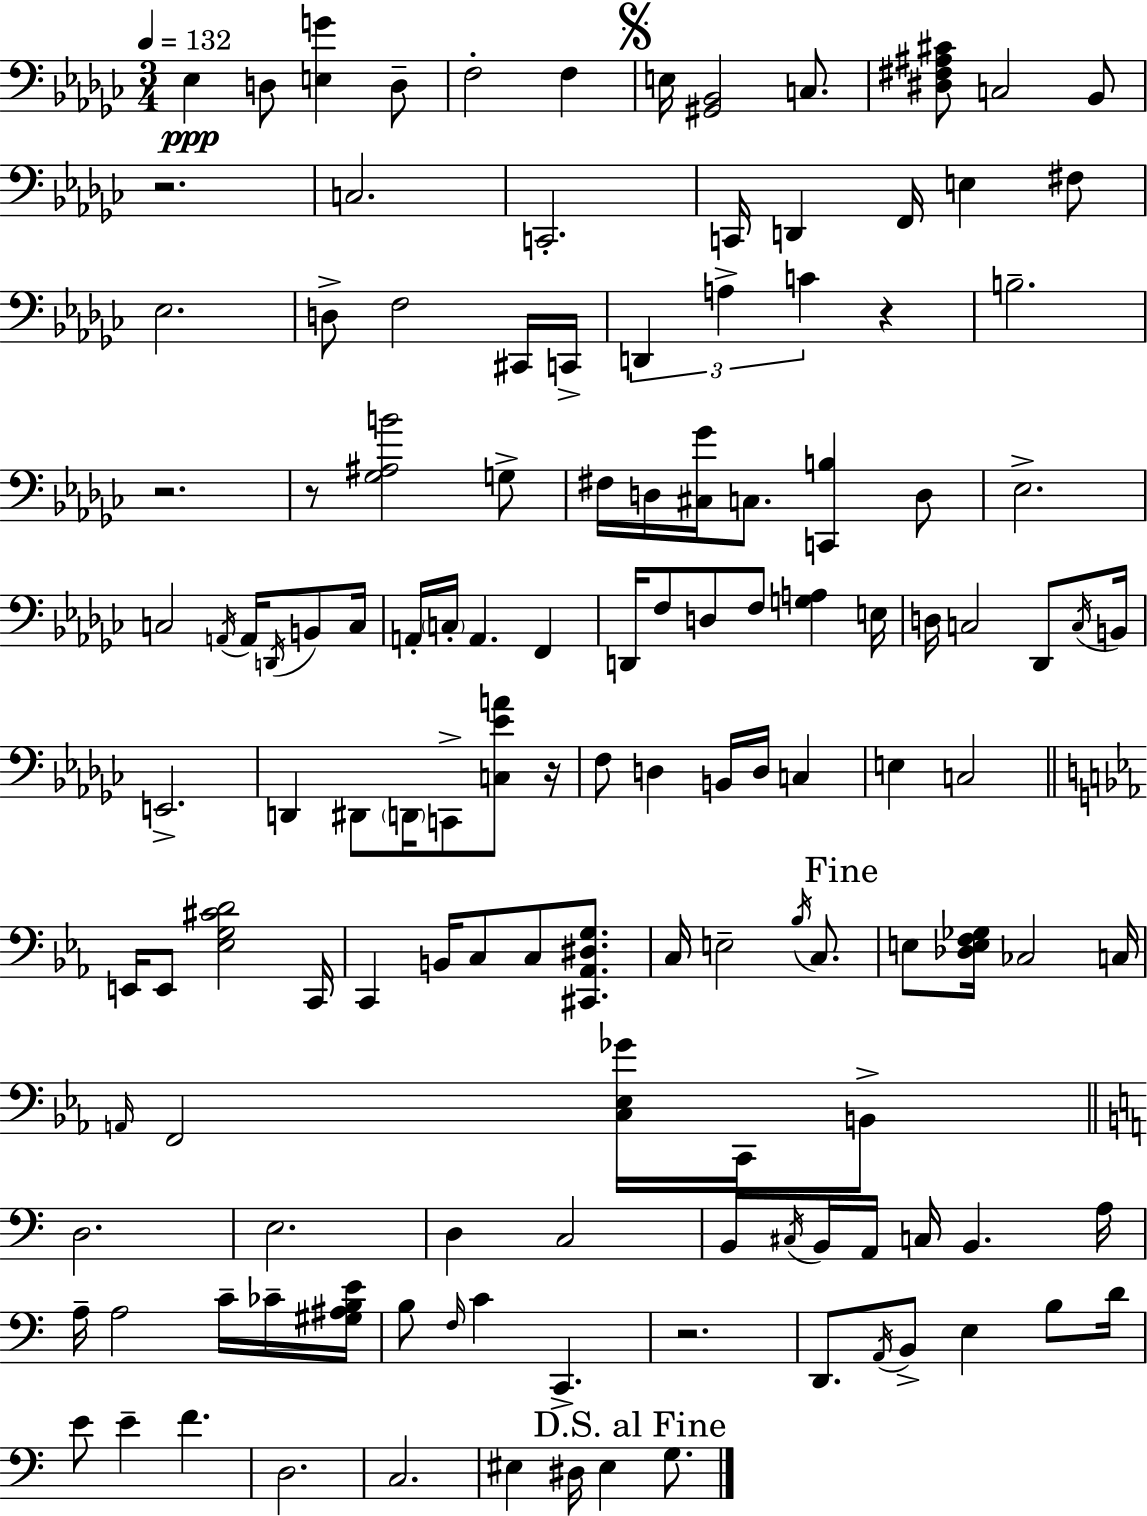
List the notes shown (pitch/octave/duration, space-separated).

Eb3/q D3/e [E3,G4]/q D3/e F3/h F3/q E3/s [G#2,Bb2]/h C3/e. [D#3,F#3,A#3,C#4]/e C3/h Bb2/e R/h. C3/h. C2/h. C2/s D2/q F2/s E3/q F#3/e Eb3/h. D3/e F3/h C#2/s C2/s 3(D2/q A3/q C4/q) R/q B3/h. R/h. R/e [Gb3,A#3,B4]/h G3/e F#3/s D3/s [C#3,Gb4]/s C3/e. [C2,B3]/q D3/e Eb3/h. C3/h {A2/s} A2/s {D2/s} B2/e C3/s A2/s C3/s A2/q. F2/q D2/s F3/e D3/e F3/e [G3,A3]/q E3/s D3/s C3/h Db2/e {C3/s} B2/s E2/h. D2/q D#2/e D2/s C2/e [C3,Eb4,A4]/e R/s F3/e D3/q B2/s D3/s C3/q E3/q C3/h E2/s E2/e [Eb3,G3,C#4,D4]/h C2/s C2/q B2/s C3/e C3/e [C#2,Ab2,D#3,G3]/e. C3/s E3/h {Bb3/s} C3/e. E3/e [Db3,E3,F3,Gb3]/s Cb3/h C3/s {A2/s} F2/h [C3,Eb3,Gb4]/s C2/s B2/e D3/h. E3/h. D3/q C3/h B2/e {C#3/s} B2/s A2/s C3/s B2/q. A3/s A3/s A3/h C4/s Cb4/s [G#3,A#3,B3,E4]/s B3/e {F3/s} C4/q C2/q. R/h. D2/e. {A2/s} B2/e E3/q B3/e D4/s E4/e E4/q F4/q. D3/h. C3/h. E#3/q D#3/s E#3/q G3/e.